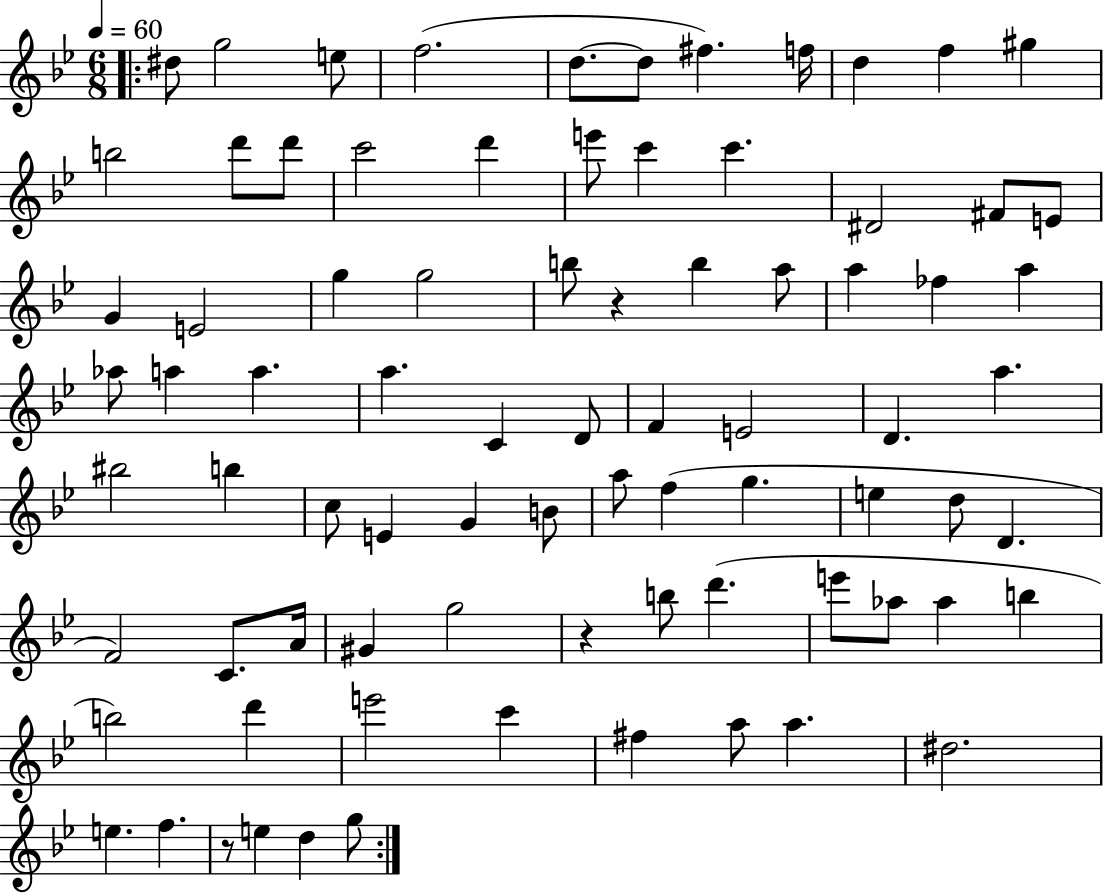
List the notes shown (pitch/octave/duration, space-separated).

D#5/e G5/h E5/e F5/h. D5/e. D5/e F#5/q. F5/s D5/q F5/q G#5/q B5/h D6/e D6/e C6/h D6/q E6/e C6/q C6/q. D#4/h F#4/e E4/e G4/q E4/h G5/q G5/h B5/e R/q B5/q A5/e A5/q Fb5/q A5/q Ab5/e A5/q A5/q. A5/q. C4/q D4/e F4/q E4/h D4/q. A5/q. B#5/h B5/q C5/e E4/q G4/q B4/e A5/e F5/q G5/q. E5/q D5/e D4/q. F4/h C4/e. A4/s G#4/q G5/h R/q B5/e D6/q. E6/e Ab5/e Ab5/q B5/q B5/h D6/q E6/h C6/q F#5/q A5/e A5/q. D#5/h. E5/q. F5/q. R/e E5/q D5/q G5/e